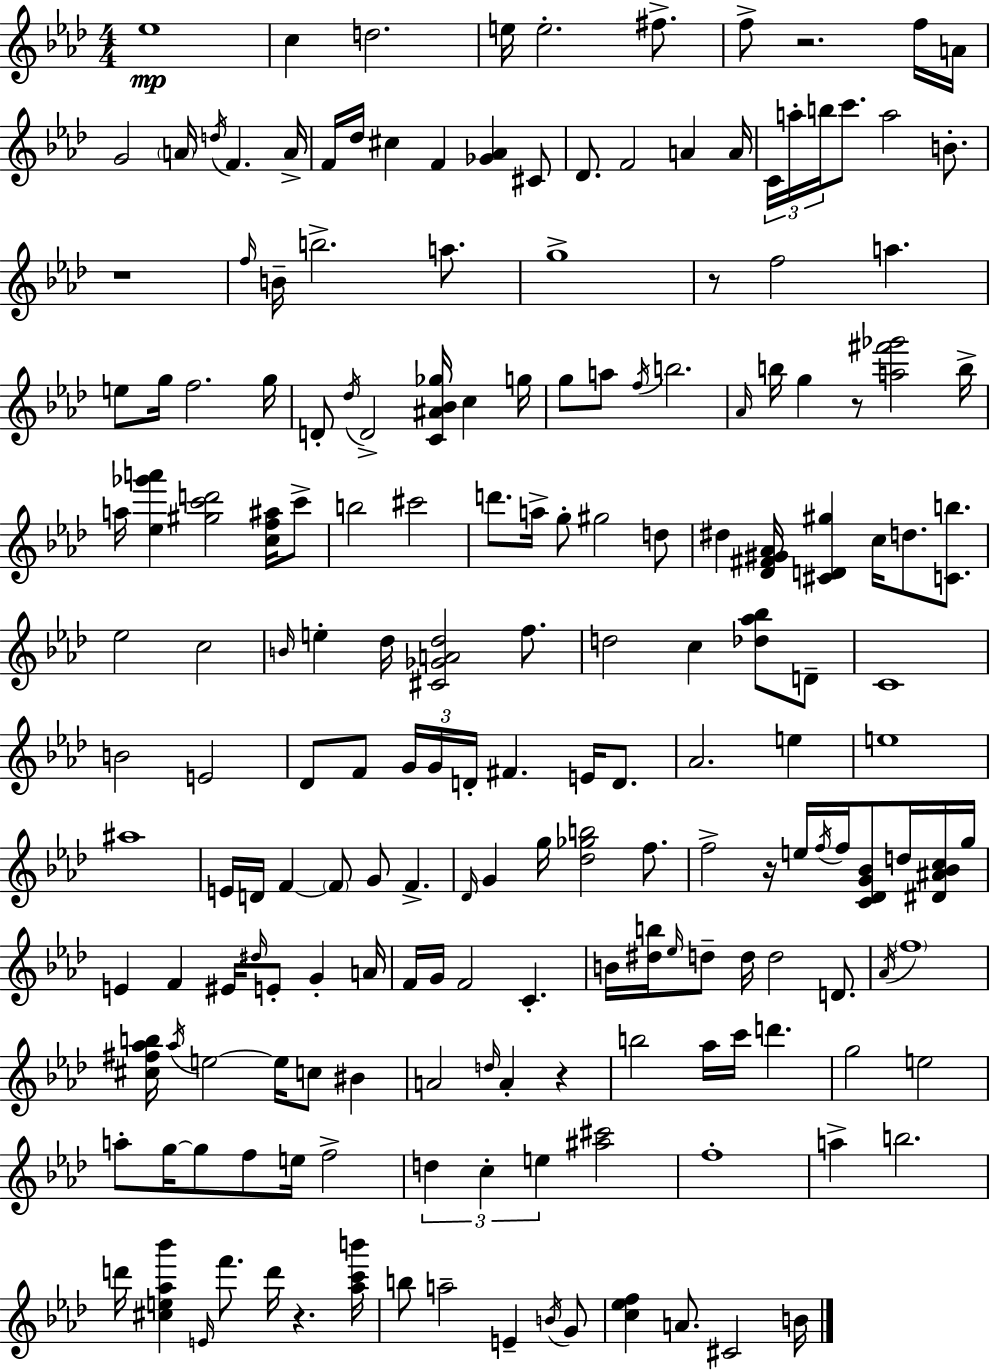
X:1
T:
M:4/4
L:1/8
K:Ab
!mp!e8 | c2 =d6 | =e/2 .=e6 !accent!^f3/2 | !accent!f z6 f/2 =A/2 |
G4 =A/2 {/=d/2} F3 !accent!=A/2 | F/2 d/2 ^c2 F2 [_GA]2 ^C | D3/2 F4 =A2 =A/2 | (3C/2 .=a/2 =b/2 c'3/2 =a4 .=B3/2 |
z8 | {f/2} !tenuto!=B/2 !accent!=b6 =a3/2 | !accent!g8 | z f4 =a3 |
=e g/2 f6 g/2 | .=D {/_d/2} !accent!=D4 [C^AB_g]/2 c2 =g/2 | g =a {/f/2} =b6 | {A/2} =b/2 g2 z [=a^f'_g']4 !accent!=b/2 |
=a/2 [e_g'=a']2 [^gc'=d']4 [cf^a]/2 !accent!c' | =b4 ^c'4 | =d'3/2 !accent!=a/2 .g ^g4 =d | ^d2 [_D^F^GA]/2 [^C=D^g]2 =c/2 =d3/2 [=C=b]3/2 |
e4 c4 | {=B/2} .=e2 d/2 [^C_G=Ad]4 f3/2 | =d4 c2 [_dab] !tenuto!=D | C8 |
=B4 =E4 | D F (3G/2 G/2 .=D/2 ^F3 =E/2 =D3/2 | A6 =e2 | =e8 |
^a8 | =E/2 =D/2 F2- F G !accent!F3 | {D/2} G2 g/2 [d_g=b]4 f3/2 | !accent!f4 z/2 =e/2 {/f/2} f/2 [CDGB] =d/2 [^D^ABc]/2 g/2 |
=E2 F2 ^E/2 {^d/2} .=E .G2 =A/2 | F/2 G/2 F4 .C3 | =B/2 [^d=b]/2 {e/2} !tenuto!=d =d/2 =d4 =D3/2 | {/A/2} f8 |
[^c^fa=b]/2 {/a/2} =e4- =e/2 =c ^B2 | =A4 {=d/2} .=A2 z2 | =b4 a/2 c'/2 =d'3 | g4 =e4 |
.=a g/2- g f =e/2 !accent!f4 | (3=d2 .c2 =e2 [^a^c']4 | .f8 | !accent!=a2 =b6 |
=d'/2 [^c=eab']2 {=E/2} f'3/2 =d'/2 z3 [a=c'=b']/2 | =b !tenuto!=a4 !tenuto!=E2 {/=B/2} G | [cef]2 =A3/2 ^C4 =B/2 |]